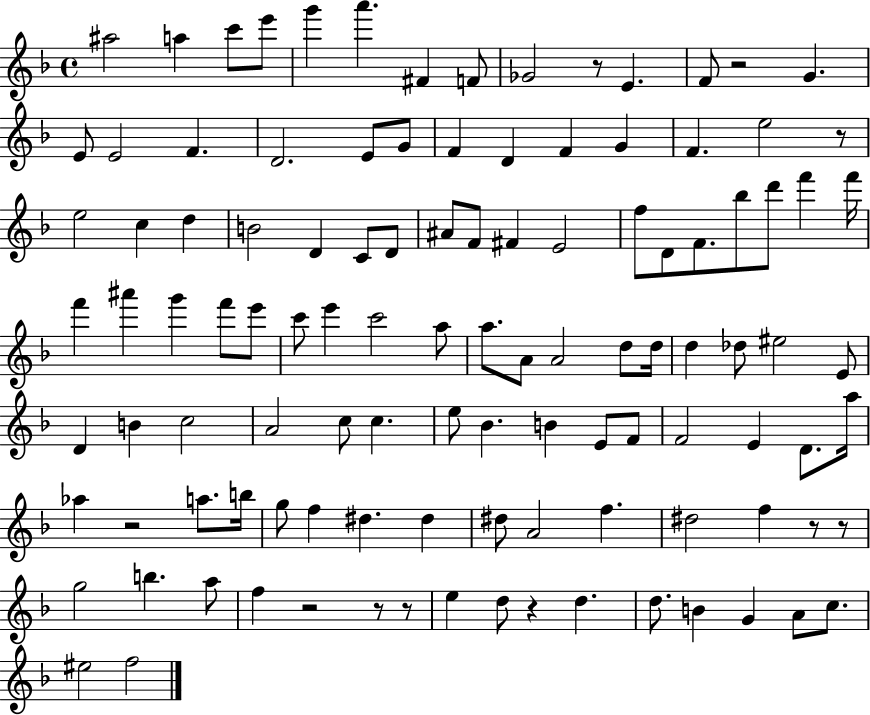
A#5/h A5/q C6/e E6/e G6/q A6/q. F#4/q F4/e Gb4/h R/e E4/q. F4/e R/h G4/q. E4/e E4/h F4/q. D4/h. E4/e G4/e F4/q D4/q F4/q G4/q F4/q. E5/h R/e E5/h C5/q D5/q B4/h D4/q C4/e D4/e A#4/e F4/e F#4/q E4/h F5/e D4/e F4/e. Bb5/e D6/e F6/q F6/s F6/q A#6/q G6/q F6/e E6/e C6/e E6/q C6/h A5/e A5/e. A4/e A4/h D5/e D5/s D5/q Db5/e E#5/h E4/e D4/q B4/q C5/h A4/h C5/e C5/q. E5/e Bb4/q. B4/q E4/e F4/e F4/h E4/q D4/e. A5/s Ab5/q R/h A5/e. B5/s G5/e F5/q D#5/q. D#5/q D#5/e A4/h F5/q. D#5/h F5/q R/e R/e G5/h B5/q. A5/e F5/q R/h R/e R/e E5/q D5/e R/q D5/q. D5/e. B4/q G4/q A4/e C5/e. E#5/h F5/h